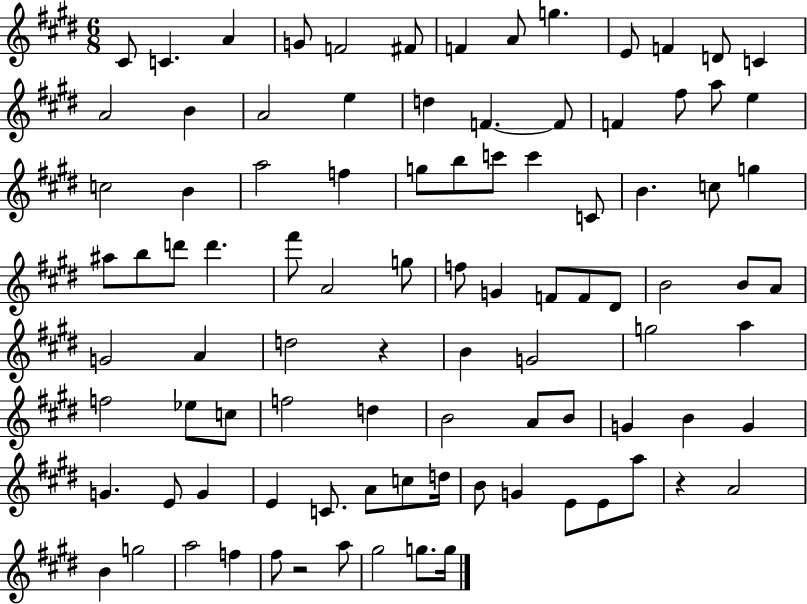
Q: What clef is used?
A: treble